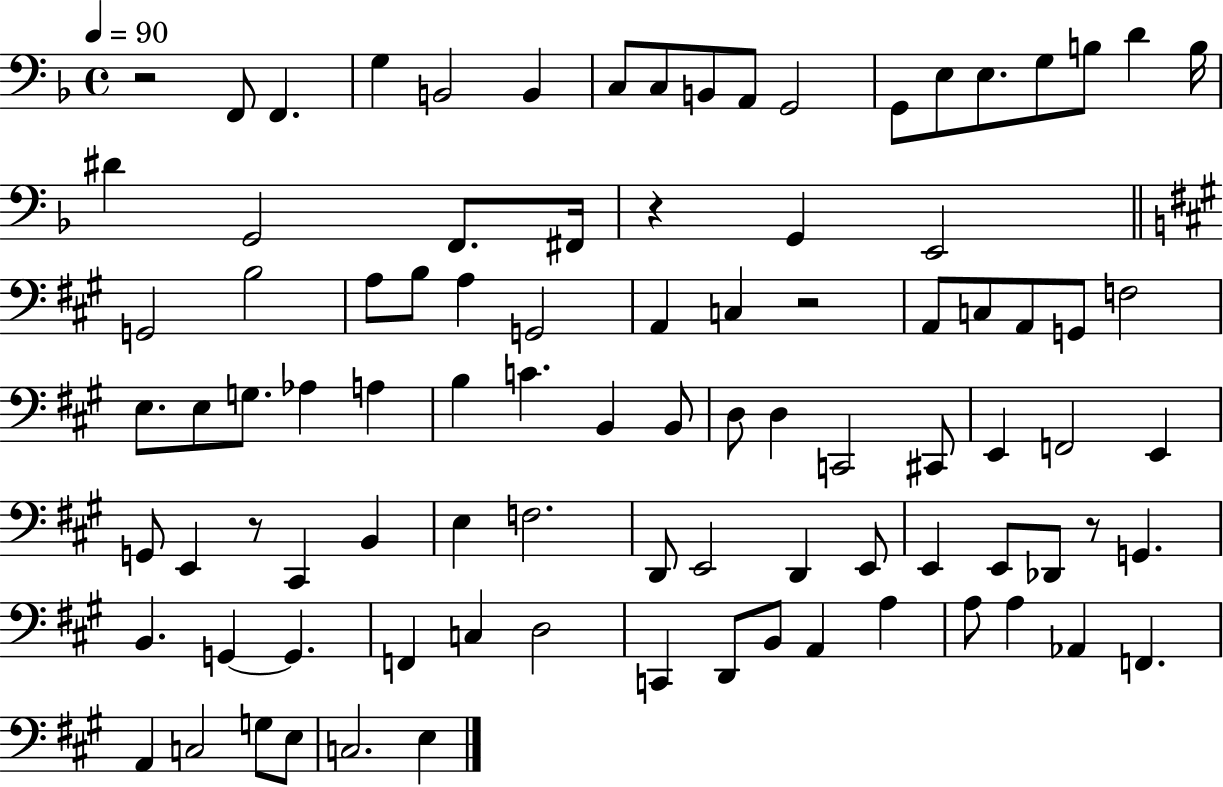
{
  \clef bass
  \time 4/4
  \defaultTimeSignature
  \key f \major
  \tempo 4 = 90
  r2 f,8 f,4. | g4 b,2 b,4 | c8 c8 b,8 a,8 g,2 | g,8 e8 e8. g8 b8 d'4 b16 | \break dis'4 g,2 f,8. fis,16 | r4 g,4 e,2 | \bar "||" \break \key a \major g,2 b2 | a8 b8 a4 g,2 | a,4 c4 r2 | a,8 c8 a,8 g,8 f2 | \break e8. e8 g8. aes4 a4 | b4 c'4. b,4 b,8 | d8 d4 c,2 cis,8 | e,4 f,2 e,4 | \break g,8 e,4 r8 cis,4 b,4 | e4 f2. | d,8 e,2 d,4 e,8 | e,4 e,8 des,8 r8 g,4. | \break b,4. g,4~ g,4. | f,4 c4 d2 | c,4 d,8 b,8 a,4 a4 | a8 a4 aes,4 f,4. | \break a,4 c2 g8 e8 | c2. e4 | \bar "|."
}